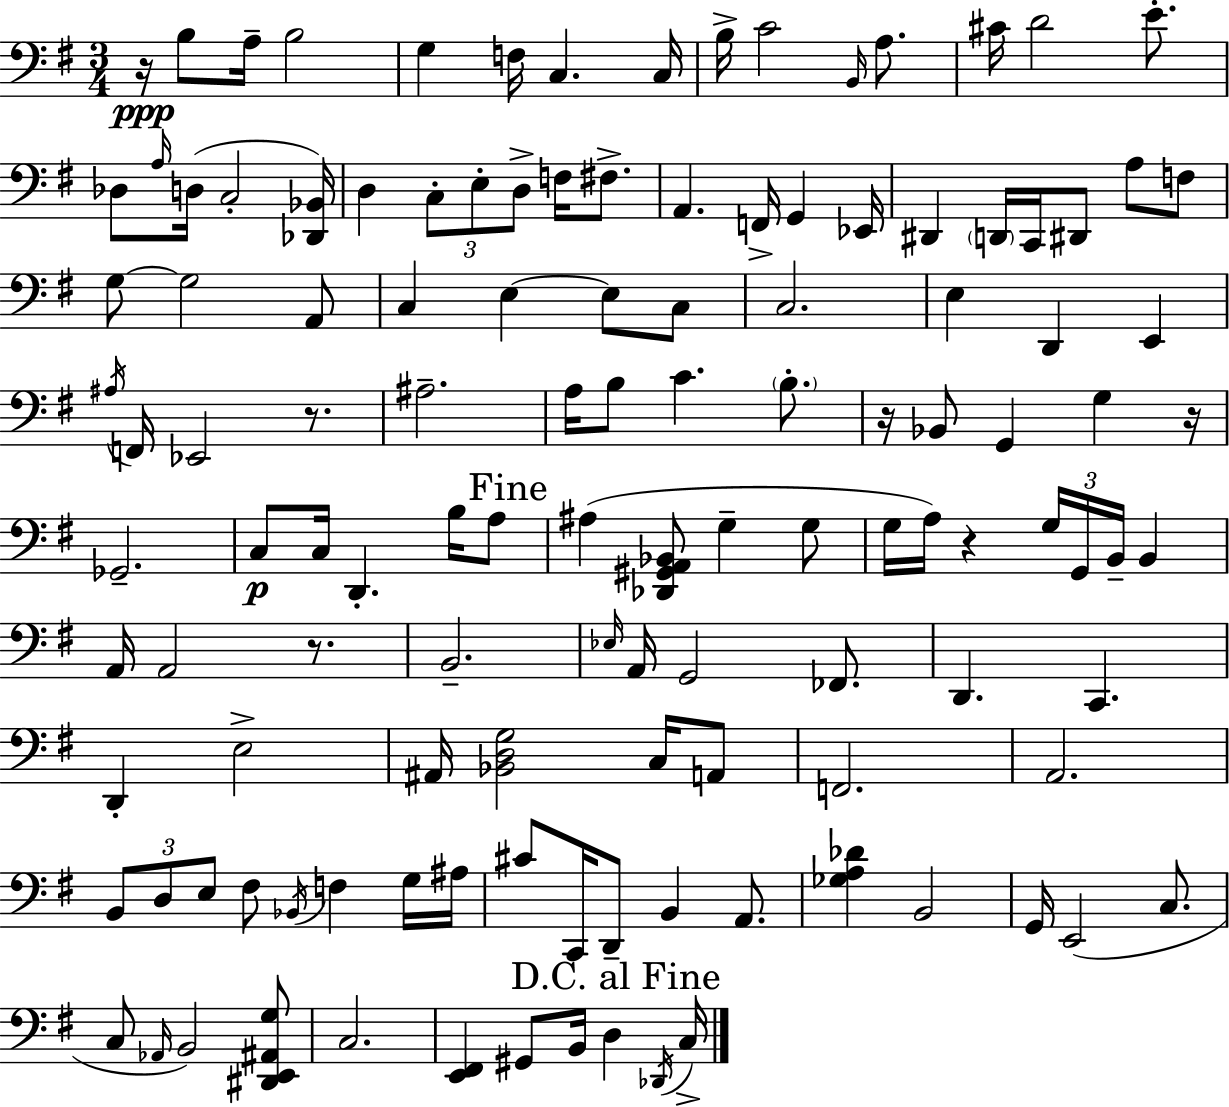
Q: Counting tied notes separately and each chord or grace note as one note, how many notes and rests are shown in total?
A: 125